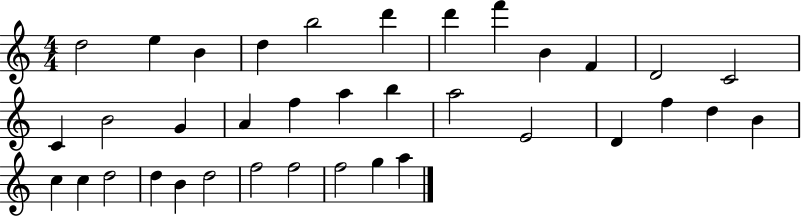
{
  \clef treble
  \numericTimeSignature
  \time 4/4
  \key c \major
  d''2 e''4 b'4 | d''4 b''2 d'''4 | d'''4 f'''4 b'4 f'4 | d'2 c'2 | \break c'4 b'2 g'4 | a'4 f''4 a''4 b''4 | a''2 e'2 | d'4 f''4 d''4 b'4 | \break c''4 c''4 d''2 | d''4 b'4 d''2 | f''2 f''2 | f''2 g''4 a''4 | \break \bar "|."
}